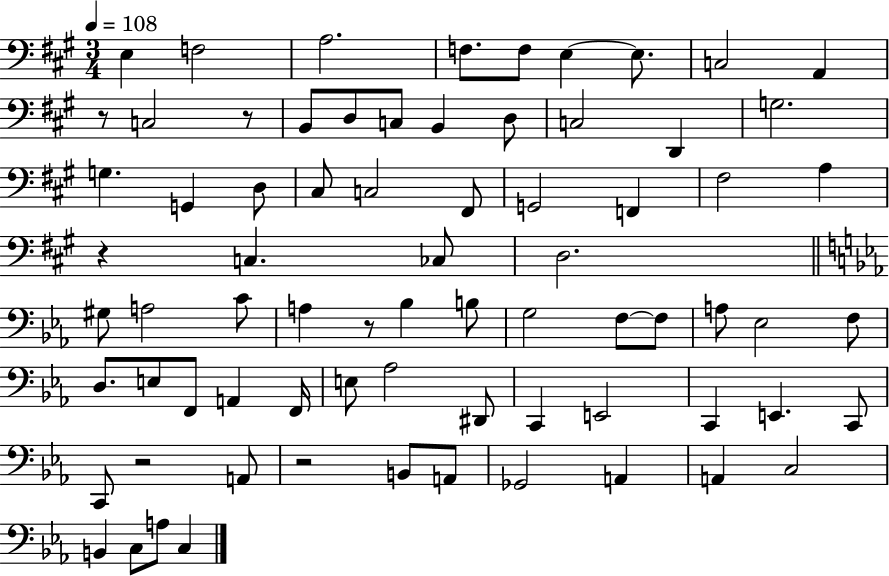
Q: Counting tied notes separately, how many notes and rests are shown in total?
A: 74